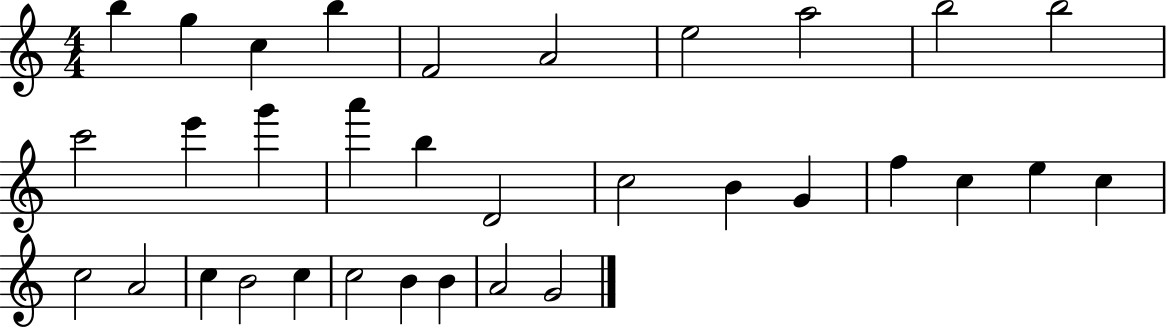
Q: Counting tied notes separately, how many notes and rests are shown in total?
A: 33